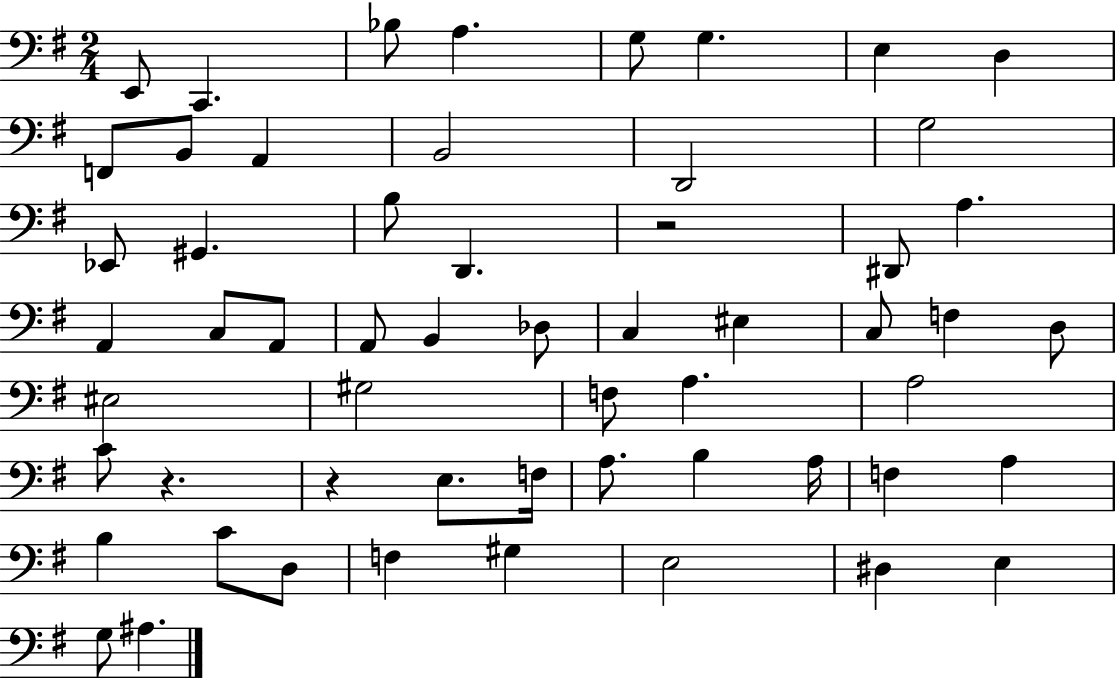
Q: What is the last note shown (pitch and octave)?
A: A#3